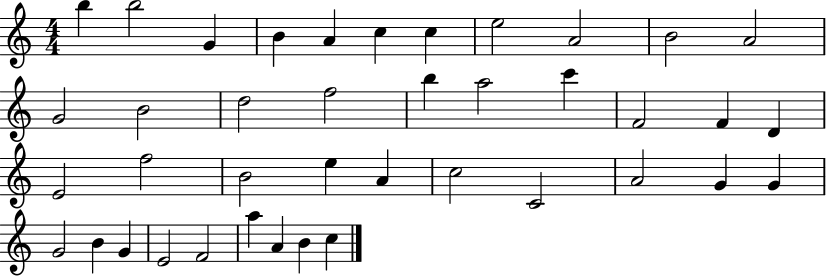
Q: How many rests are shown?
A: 0